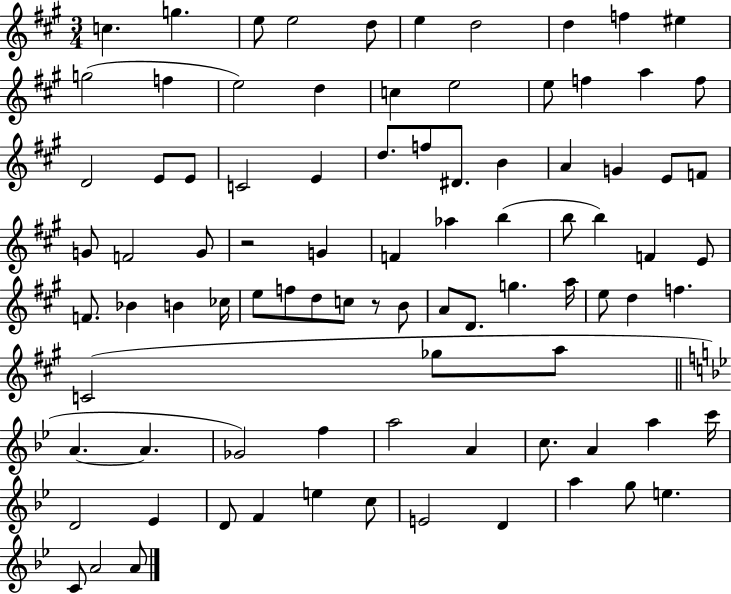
{
  \clef treble
  \numericTimeSignature
  \time 3/4
  \key a \major
  c''4. g''4. | e''8 e''2 d''8 | e''4 d''2 | d''4 f''4 eis''4 | \break g''2( f''4 | e''2) d''4 | c''4 e''2 | e''8 f''4 a''4 f''8 | \break d'2 e'8 e'8 | c'2 e'4 | d''8. f''8 dis'8. b'4 | a'4 g'4 e'8 f'8 | \break g'8 f'2 g'8 | r2 g'4 | f'4 aes''4 b''4( | b''8 b''4) f'4 e'8 | \break f'8. bes'4 b'4 ces''16 | e''8 f''8 d''8 c''8 r8 b'8 | a'8 d'8. g''4. a''16 | e''8 d''4 f''4. | \break c'2( ges''8 a''8 | \bar "||" \break \key bes \major a'4.~ a'4. | ges'2) f''4 | a''2 a'4 | c''8. a'4 a''4 c'''16 | \break d'2 ees'4 | d'8 f'4 e''4 c''8 | e'2 d'4 | a''4 g''8 e''4. | \break c'8 a'2 a'8 | \bar "|."
}